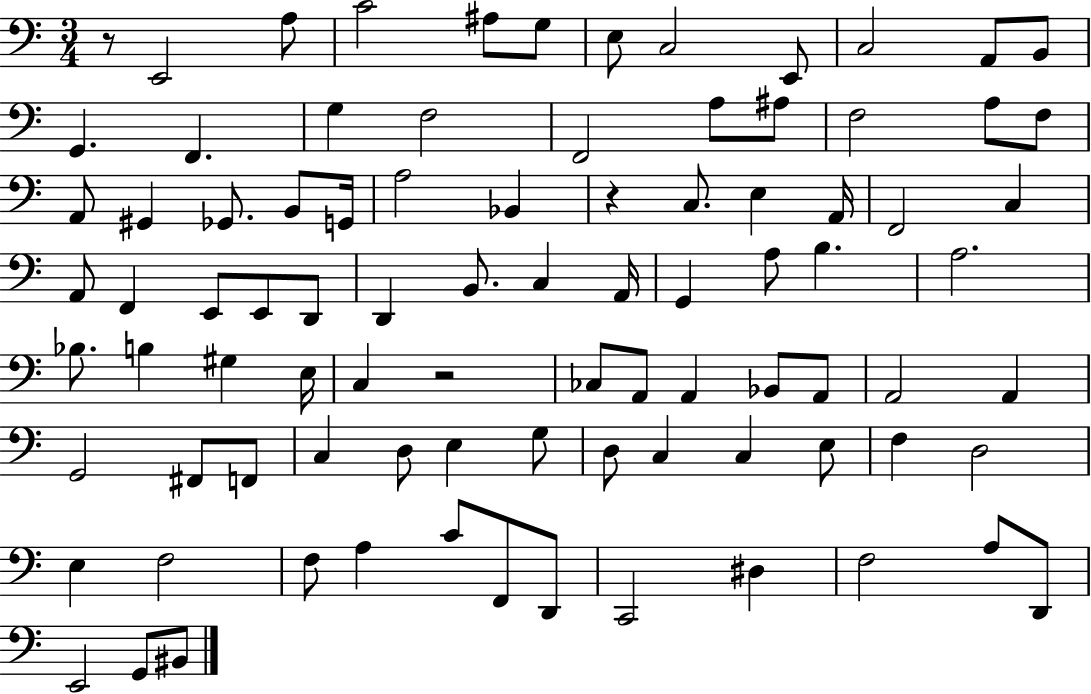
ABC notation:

X:1
T:
M:3/4
L:1/8
K:C clef=bass
z E,,4 A, | C4 ^A, G, | E, C,4 E,, | C,4 A,, B,, |
G,,3 F,,3 | G,2 F,4 | F,,4 A, ^A, | F,4 A, F, |
A,, ^G,,2 _G,,3/2 B,, =G,,/2 | A,4 _B,,2 | z2 C,3/2 E,2 A,,/2 | F,,4 C,2 |
A,, F,,2 E,, E,, D,, | D,,2 B,,3/2 C,2 A,,/2 | G,,2 A, B,3 | A,6 |
_B,3/2 =B,2 ^G,2 E,/2 | C,2 z4 | _C, A,, A,,2 _B,, A,, | A,,4 A,,2 |
G,,4 ^F,, =F,, | C,2 D, E,2 G, | D, C,2 C,2 E, | F,2 D,4 |
E,2 F,4 | F, A,2 C F,, D,, | C,,4 ^D,2 | F,4 A, D,, |
E,,4 G,, ^B,, |]